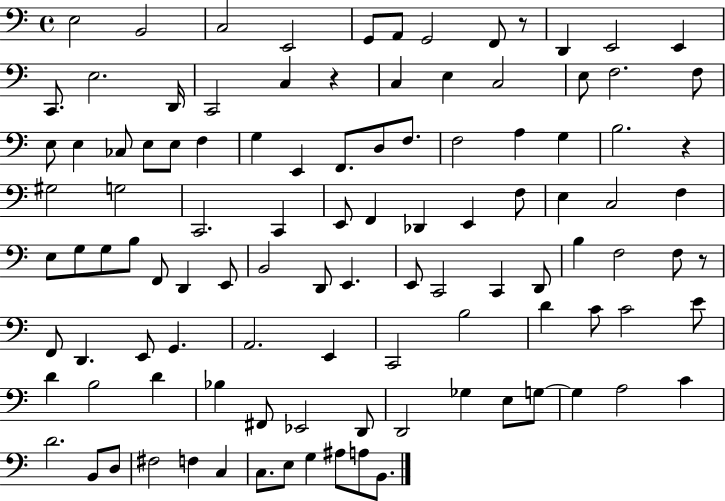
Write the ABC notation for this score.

X:1
T:
M:C
L:1/8
K:C clef=bass
E,4 B,,4 | C,4 E,,4 | G,, A,, G,,4 F,, z | D,,2 E,,4 E,,2 |
C,,3/2 E,6 D,,/2 | C,,4 C,2 z2 | C,2 E,2 C,4 | E, F,6 F, |
E, E,2 _C, E, E, F,2 | G,2 E,,2 F,,3/2 D, F,3/2 | F,4 A,2 G,2 | B,6 z2 |
^G,4 =G,4 | C,,6 C,,2 | E,, F,,2 _D,,2 E,,2 F, | E,2 C,4 F,2 |
E, G, G, B, F,, D,,2 E,, | B,,4 D,, E,,3 | E,, C,,4 C,,2 D,, | B,2 F,4 F, z |
F,, D,,3 E,, G,,3 | A,,6 E,,2 | C,,4 B,4 | D2 C C4 E |
D2 B,4 D2 | _B,2 ^F,, _E,,4 D,, | D,,4 _G,2 E, =G,- | G,2 A,4 C2 |
D6 B,, D, | ^F,4 =F,2 C,2 | C,3/2 E, G,2 ^A, =A, B,,3/2 |]